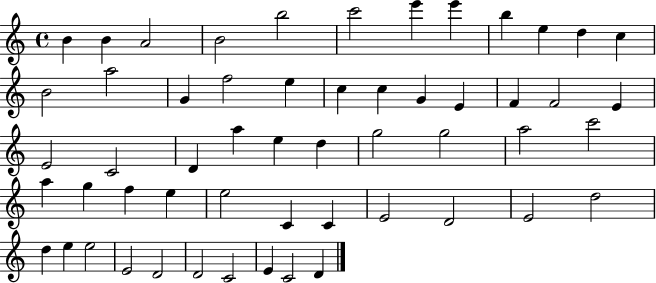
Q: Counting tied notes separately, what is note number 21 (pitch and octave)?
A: E4